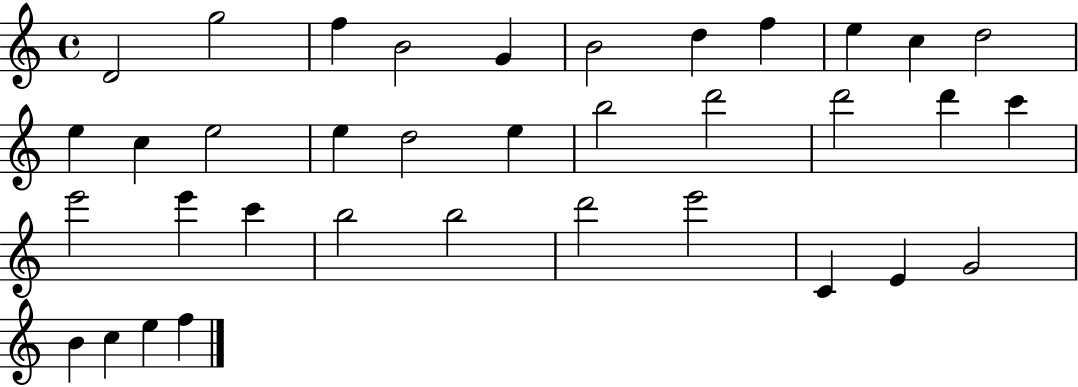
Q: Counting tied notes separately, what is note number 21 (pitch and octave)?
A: D6